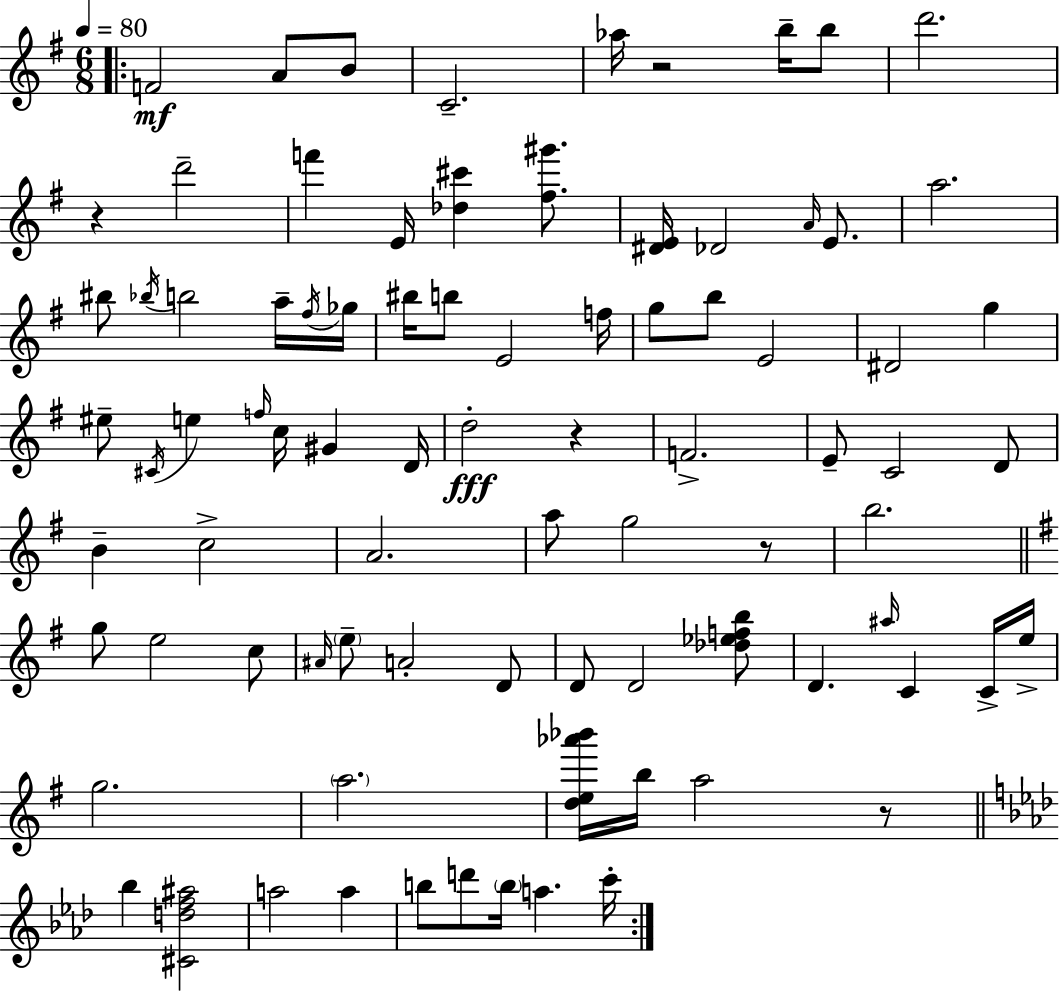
{
  \clef treble
  \numericTimeSignature
  \time 6/8
  \key e \minor
  \tempo 4 = 80
  \repeat volta 2 { \bar ".|:" f'2\mf a'8 b'8 | c'2.-- | aes''16 r2 b''16-- b''8 | d'''2. | \break r4 d'''2-- | f'''4 e'16 <des'' cis'''>4 <fis'' gis'''>8. | <dis' e'>16 des'2 \grace { a'16 } e'8. | a''2. | \break bis''8 \acciaccatura { bes''16 } b''2 a''16-- \acciaccatura { fis''16 } ges''16 | bis''16 b''8 e'2 f''16 | g''8 b''8 e'2 | dis'2 g''4 | \break eis''8-- \acciaccatura { cis'16 } e''4 \grace { f''16 } c''16 gis'4 d'16 | d''2-.\fff r4 | f'2.-> | e'8-- c'2 d'8 | \break b'4-- c''2-> | a'2. | a''8 g''2 r8 | b''2. | \break \bar "||" \break \key g \major g''8 e''2 c''8 | \grace { ais'16 } \parenthesize e''8-- a'2-. d'8 | d'8 d'2 <des'' ees'' f'' b''>8 | d'4. \grace { ais''16 } c'4 c'16-> e''16-> | \break g''2. | \parenthesize a''2. | <d'' e'' aes''' bes'''>16 b''16 a''2 r8 | \bar "||" \break \key aes \major bes''4 <cis' d'' f'' ais''>2 | a''2 a''4 | b''8 d'''8 \parenthesize b''16 a''4. c'''16-. | }
}